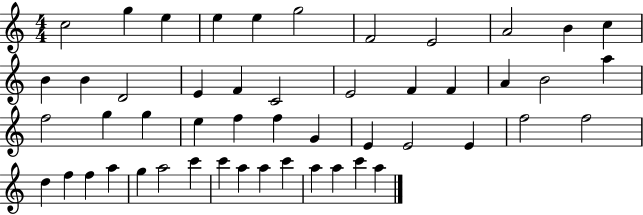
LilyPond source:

{
  \clef treble
  \numericTimeSignature
  \time 4/4
  \key c \major
  c''2 g''4 e''4 | e''4 e''4 g''2 | f'2 e'2 | a'2 b'4 c''4 | \break b'4 b'4 d'2 | e'4 f'4 c'2 | e'2 f'4 f'4 | a'4 b'2 a''4 | \break f''2 g''4 g''4 | e''4 f''4 f''4 g'4 | e'4 e'2 e'4 | f''2 f''2 | \break d''4 f''4 f''4 a''4 | g''4 a''2 c'''4 | c'''4 a''4 a''4 c'''4 | a''4 a''4 c'''4 a''4 | \break \bar "|."
}